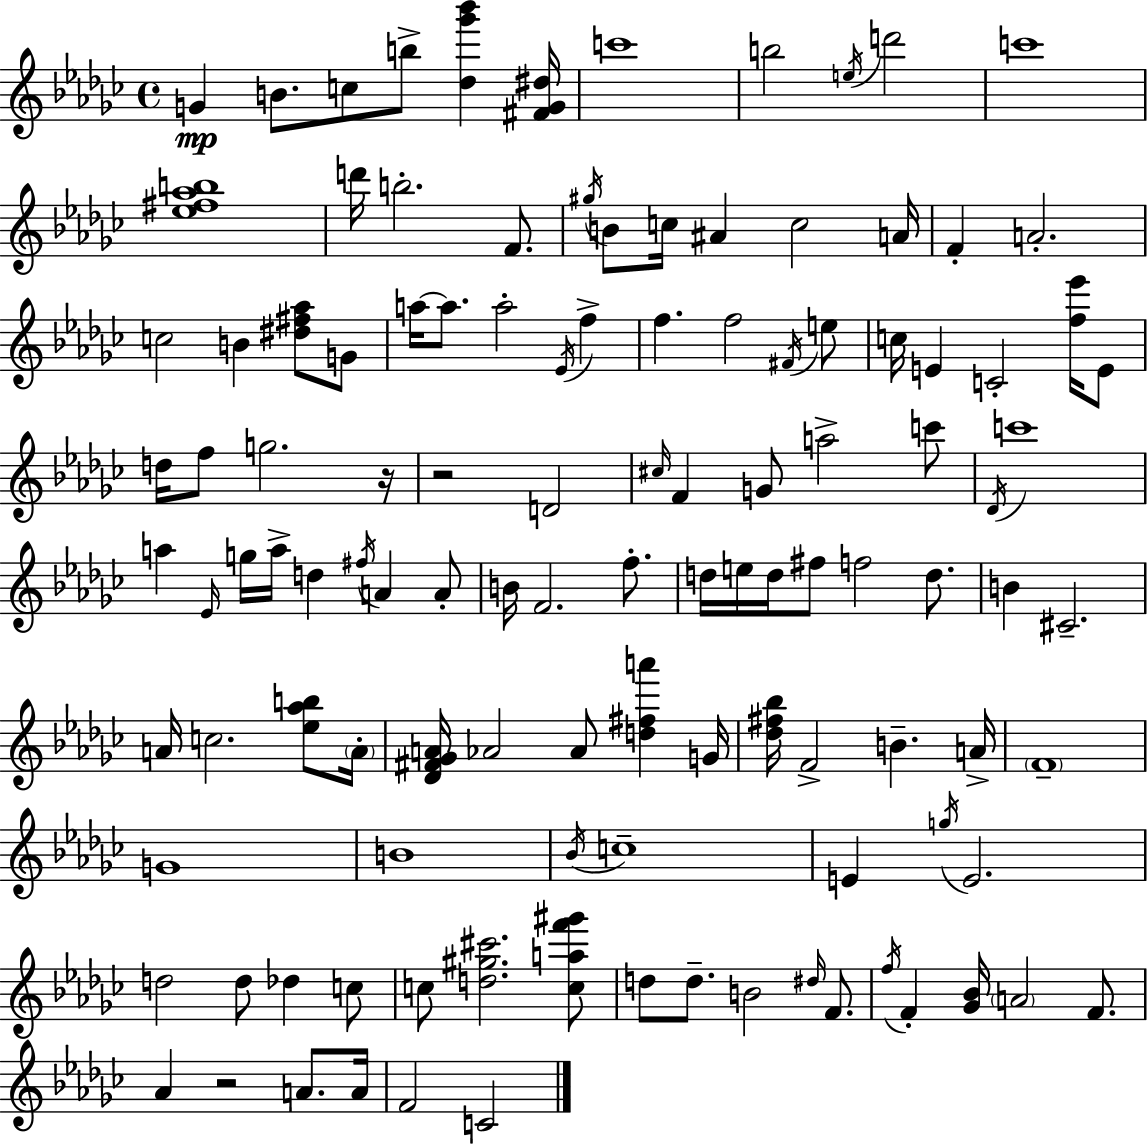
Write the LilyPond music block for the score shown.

{
  \clef treble
  \time 4/4
  \defaultTimeSignature
  \key ees \minor
  g'4\mp b'8. c''8 b''8-> <des'' ges''' bes'''>4 <fis' g' dis''>16 | c'''1 | b''2 \acciaccatura { e''16 } d'''2 | c'''1 | \break <ees'' fis'' aes'' b''>1 | d'''16 b''2.-. f'8. | \acciaccatura { gis''16 } b'8 c''16 ais'4 c''2 a'16 | f'4-. a'2.-. | \break c''2 b'4 <dis'' fis'' aes''>8 g'8 | a''16~ a''8. a''2-. \acciaccatura { ees'16 } f''4-> | f''4. f''2 \acciaccatura { fis'16 } e''8 | c''16 e'4 c'2-. <f'' ees'''>16 e'8 | \break d''16 f''8 g''2. r16 | r2 d'2 | \grace { cis''16 } f'4 g'8 a''2-> c'''8 | \acciaccatura { des'16 } c'''1 | \break a''4 \grace { ees'16 } g''16 a''16-> d''4 \acciaccatura { fis''16 } a'4 a'8-. | b'16 f'2. f''8.-. | d''16 e''16 d''16 fis''8 f''2 d''8. | b'4 cis'2.-- | \break a'16 c''2. <ees'' aes'' b''>8 \parenthesize a'16-. | <des' fis' ges' a'>16 aes'2 aes'8 <d'' fis'' a'''>4 g'16 | <des'' fis'' bes''>16 f'2-> b'4.-- a'16-> | \parenthesize f'1-- | \break g'1 | b'1 | \acciaccatura { bes'16 } c''1-- | e'4 \acciaccatura { g''16 } e'2. | \break d''2 d''8 des''4 c''8 | c''8 <d'' gis'' cis'''>2. <c'' a'' f''' gis'''>8 | d''8 d''8.-- b'2 \grace { dis''16 } f'8. | \acciaccatura { f''16 } f'4-. <ges' bes'>16 \parenthesize a'2 f'8. | \break aes'4 r2 a'8. a'16 | f'2 c'2 | \bar "|."
}